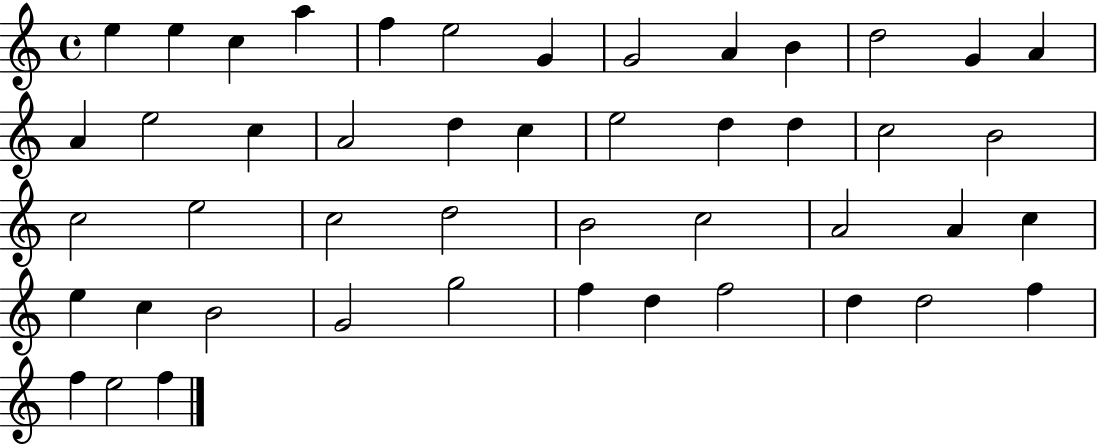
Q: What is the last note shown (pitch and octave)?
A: F5